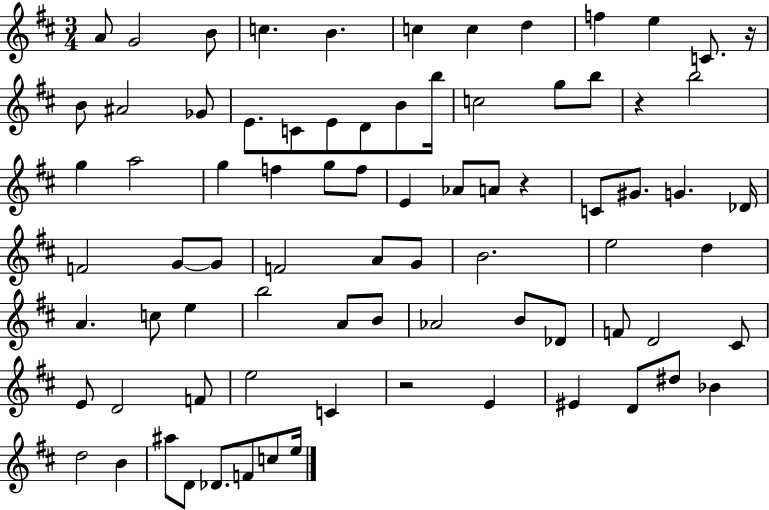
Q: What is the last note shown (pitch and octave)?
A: E5